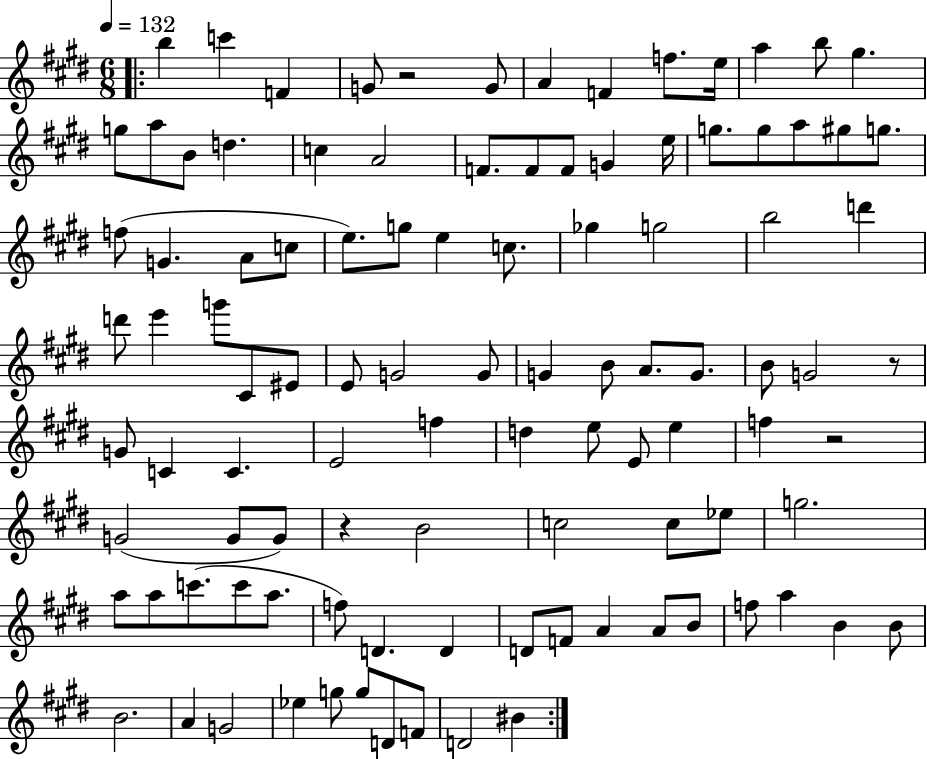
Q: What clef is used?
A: treble